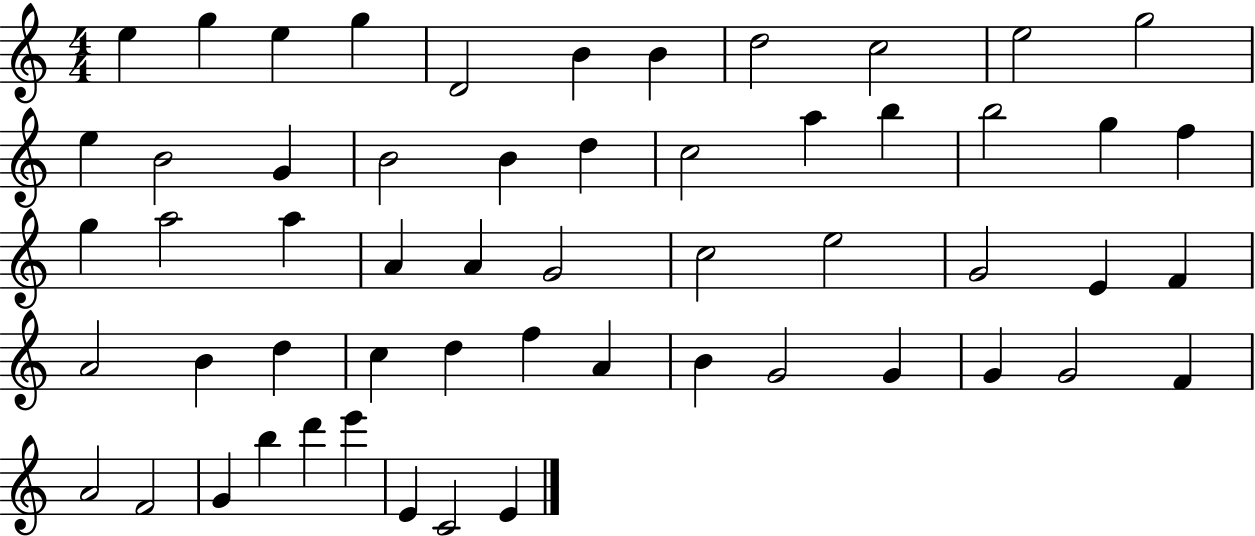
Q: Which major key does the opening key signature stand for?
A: C major